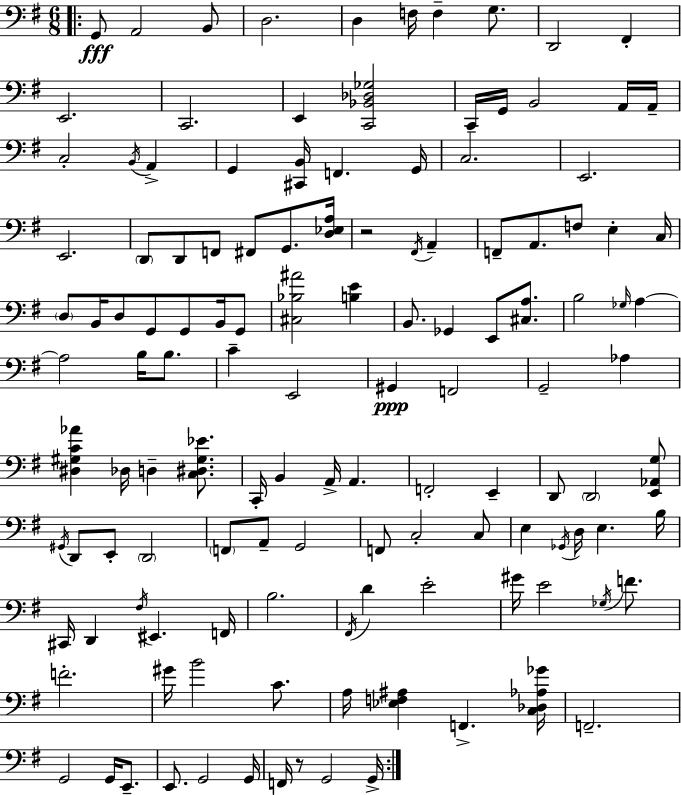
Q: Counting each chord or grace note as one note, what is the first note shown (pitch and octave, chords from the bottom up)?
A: G2